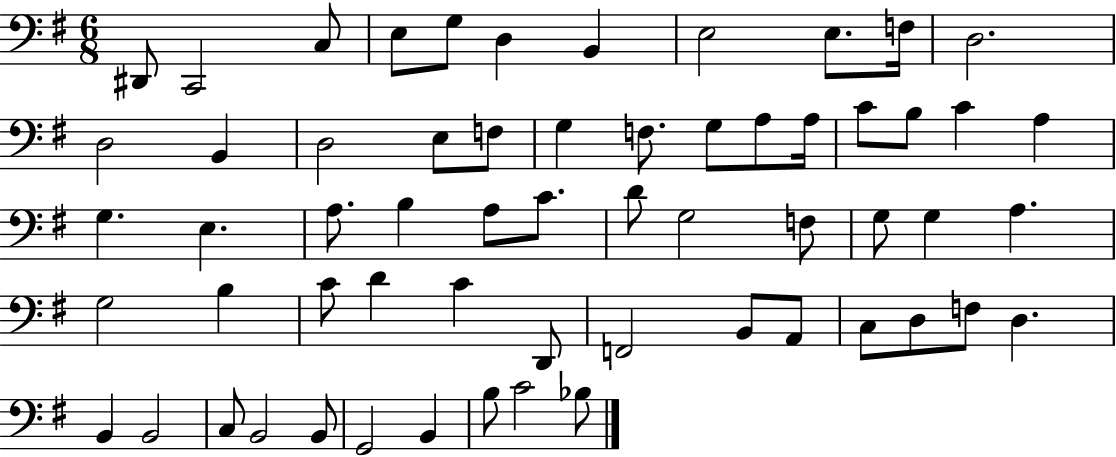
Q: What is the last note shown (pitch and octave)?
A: Bb3